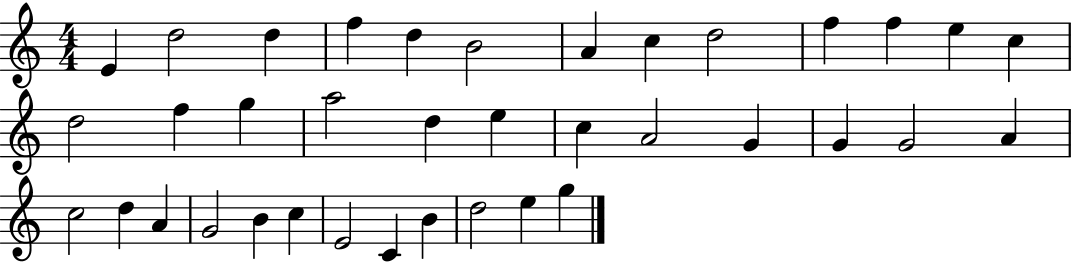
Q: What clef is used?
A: treble